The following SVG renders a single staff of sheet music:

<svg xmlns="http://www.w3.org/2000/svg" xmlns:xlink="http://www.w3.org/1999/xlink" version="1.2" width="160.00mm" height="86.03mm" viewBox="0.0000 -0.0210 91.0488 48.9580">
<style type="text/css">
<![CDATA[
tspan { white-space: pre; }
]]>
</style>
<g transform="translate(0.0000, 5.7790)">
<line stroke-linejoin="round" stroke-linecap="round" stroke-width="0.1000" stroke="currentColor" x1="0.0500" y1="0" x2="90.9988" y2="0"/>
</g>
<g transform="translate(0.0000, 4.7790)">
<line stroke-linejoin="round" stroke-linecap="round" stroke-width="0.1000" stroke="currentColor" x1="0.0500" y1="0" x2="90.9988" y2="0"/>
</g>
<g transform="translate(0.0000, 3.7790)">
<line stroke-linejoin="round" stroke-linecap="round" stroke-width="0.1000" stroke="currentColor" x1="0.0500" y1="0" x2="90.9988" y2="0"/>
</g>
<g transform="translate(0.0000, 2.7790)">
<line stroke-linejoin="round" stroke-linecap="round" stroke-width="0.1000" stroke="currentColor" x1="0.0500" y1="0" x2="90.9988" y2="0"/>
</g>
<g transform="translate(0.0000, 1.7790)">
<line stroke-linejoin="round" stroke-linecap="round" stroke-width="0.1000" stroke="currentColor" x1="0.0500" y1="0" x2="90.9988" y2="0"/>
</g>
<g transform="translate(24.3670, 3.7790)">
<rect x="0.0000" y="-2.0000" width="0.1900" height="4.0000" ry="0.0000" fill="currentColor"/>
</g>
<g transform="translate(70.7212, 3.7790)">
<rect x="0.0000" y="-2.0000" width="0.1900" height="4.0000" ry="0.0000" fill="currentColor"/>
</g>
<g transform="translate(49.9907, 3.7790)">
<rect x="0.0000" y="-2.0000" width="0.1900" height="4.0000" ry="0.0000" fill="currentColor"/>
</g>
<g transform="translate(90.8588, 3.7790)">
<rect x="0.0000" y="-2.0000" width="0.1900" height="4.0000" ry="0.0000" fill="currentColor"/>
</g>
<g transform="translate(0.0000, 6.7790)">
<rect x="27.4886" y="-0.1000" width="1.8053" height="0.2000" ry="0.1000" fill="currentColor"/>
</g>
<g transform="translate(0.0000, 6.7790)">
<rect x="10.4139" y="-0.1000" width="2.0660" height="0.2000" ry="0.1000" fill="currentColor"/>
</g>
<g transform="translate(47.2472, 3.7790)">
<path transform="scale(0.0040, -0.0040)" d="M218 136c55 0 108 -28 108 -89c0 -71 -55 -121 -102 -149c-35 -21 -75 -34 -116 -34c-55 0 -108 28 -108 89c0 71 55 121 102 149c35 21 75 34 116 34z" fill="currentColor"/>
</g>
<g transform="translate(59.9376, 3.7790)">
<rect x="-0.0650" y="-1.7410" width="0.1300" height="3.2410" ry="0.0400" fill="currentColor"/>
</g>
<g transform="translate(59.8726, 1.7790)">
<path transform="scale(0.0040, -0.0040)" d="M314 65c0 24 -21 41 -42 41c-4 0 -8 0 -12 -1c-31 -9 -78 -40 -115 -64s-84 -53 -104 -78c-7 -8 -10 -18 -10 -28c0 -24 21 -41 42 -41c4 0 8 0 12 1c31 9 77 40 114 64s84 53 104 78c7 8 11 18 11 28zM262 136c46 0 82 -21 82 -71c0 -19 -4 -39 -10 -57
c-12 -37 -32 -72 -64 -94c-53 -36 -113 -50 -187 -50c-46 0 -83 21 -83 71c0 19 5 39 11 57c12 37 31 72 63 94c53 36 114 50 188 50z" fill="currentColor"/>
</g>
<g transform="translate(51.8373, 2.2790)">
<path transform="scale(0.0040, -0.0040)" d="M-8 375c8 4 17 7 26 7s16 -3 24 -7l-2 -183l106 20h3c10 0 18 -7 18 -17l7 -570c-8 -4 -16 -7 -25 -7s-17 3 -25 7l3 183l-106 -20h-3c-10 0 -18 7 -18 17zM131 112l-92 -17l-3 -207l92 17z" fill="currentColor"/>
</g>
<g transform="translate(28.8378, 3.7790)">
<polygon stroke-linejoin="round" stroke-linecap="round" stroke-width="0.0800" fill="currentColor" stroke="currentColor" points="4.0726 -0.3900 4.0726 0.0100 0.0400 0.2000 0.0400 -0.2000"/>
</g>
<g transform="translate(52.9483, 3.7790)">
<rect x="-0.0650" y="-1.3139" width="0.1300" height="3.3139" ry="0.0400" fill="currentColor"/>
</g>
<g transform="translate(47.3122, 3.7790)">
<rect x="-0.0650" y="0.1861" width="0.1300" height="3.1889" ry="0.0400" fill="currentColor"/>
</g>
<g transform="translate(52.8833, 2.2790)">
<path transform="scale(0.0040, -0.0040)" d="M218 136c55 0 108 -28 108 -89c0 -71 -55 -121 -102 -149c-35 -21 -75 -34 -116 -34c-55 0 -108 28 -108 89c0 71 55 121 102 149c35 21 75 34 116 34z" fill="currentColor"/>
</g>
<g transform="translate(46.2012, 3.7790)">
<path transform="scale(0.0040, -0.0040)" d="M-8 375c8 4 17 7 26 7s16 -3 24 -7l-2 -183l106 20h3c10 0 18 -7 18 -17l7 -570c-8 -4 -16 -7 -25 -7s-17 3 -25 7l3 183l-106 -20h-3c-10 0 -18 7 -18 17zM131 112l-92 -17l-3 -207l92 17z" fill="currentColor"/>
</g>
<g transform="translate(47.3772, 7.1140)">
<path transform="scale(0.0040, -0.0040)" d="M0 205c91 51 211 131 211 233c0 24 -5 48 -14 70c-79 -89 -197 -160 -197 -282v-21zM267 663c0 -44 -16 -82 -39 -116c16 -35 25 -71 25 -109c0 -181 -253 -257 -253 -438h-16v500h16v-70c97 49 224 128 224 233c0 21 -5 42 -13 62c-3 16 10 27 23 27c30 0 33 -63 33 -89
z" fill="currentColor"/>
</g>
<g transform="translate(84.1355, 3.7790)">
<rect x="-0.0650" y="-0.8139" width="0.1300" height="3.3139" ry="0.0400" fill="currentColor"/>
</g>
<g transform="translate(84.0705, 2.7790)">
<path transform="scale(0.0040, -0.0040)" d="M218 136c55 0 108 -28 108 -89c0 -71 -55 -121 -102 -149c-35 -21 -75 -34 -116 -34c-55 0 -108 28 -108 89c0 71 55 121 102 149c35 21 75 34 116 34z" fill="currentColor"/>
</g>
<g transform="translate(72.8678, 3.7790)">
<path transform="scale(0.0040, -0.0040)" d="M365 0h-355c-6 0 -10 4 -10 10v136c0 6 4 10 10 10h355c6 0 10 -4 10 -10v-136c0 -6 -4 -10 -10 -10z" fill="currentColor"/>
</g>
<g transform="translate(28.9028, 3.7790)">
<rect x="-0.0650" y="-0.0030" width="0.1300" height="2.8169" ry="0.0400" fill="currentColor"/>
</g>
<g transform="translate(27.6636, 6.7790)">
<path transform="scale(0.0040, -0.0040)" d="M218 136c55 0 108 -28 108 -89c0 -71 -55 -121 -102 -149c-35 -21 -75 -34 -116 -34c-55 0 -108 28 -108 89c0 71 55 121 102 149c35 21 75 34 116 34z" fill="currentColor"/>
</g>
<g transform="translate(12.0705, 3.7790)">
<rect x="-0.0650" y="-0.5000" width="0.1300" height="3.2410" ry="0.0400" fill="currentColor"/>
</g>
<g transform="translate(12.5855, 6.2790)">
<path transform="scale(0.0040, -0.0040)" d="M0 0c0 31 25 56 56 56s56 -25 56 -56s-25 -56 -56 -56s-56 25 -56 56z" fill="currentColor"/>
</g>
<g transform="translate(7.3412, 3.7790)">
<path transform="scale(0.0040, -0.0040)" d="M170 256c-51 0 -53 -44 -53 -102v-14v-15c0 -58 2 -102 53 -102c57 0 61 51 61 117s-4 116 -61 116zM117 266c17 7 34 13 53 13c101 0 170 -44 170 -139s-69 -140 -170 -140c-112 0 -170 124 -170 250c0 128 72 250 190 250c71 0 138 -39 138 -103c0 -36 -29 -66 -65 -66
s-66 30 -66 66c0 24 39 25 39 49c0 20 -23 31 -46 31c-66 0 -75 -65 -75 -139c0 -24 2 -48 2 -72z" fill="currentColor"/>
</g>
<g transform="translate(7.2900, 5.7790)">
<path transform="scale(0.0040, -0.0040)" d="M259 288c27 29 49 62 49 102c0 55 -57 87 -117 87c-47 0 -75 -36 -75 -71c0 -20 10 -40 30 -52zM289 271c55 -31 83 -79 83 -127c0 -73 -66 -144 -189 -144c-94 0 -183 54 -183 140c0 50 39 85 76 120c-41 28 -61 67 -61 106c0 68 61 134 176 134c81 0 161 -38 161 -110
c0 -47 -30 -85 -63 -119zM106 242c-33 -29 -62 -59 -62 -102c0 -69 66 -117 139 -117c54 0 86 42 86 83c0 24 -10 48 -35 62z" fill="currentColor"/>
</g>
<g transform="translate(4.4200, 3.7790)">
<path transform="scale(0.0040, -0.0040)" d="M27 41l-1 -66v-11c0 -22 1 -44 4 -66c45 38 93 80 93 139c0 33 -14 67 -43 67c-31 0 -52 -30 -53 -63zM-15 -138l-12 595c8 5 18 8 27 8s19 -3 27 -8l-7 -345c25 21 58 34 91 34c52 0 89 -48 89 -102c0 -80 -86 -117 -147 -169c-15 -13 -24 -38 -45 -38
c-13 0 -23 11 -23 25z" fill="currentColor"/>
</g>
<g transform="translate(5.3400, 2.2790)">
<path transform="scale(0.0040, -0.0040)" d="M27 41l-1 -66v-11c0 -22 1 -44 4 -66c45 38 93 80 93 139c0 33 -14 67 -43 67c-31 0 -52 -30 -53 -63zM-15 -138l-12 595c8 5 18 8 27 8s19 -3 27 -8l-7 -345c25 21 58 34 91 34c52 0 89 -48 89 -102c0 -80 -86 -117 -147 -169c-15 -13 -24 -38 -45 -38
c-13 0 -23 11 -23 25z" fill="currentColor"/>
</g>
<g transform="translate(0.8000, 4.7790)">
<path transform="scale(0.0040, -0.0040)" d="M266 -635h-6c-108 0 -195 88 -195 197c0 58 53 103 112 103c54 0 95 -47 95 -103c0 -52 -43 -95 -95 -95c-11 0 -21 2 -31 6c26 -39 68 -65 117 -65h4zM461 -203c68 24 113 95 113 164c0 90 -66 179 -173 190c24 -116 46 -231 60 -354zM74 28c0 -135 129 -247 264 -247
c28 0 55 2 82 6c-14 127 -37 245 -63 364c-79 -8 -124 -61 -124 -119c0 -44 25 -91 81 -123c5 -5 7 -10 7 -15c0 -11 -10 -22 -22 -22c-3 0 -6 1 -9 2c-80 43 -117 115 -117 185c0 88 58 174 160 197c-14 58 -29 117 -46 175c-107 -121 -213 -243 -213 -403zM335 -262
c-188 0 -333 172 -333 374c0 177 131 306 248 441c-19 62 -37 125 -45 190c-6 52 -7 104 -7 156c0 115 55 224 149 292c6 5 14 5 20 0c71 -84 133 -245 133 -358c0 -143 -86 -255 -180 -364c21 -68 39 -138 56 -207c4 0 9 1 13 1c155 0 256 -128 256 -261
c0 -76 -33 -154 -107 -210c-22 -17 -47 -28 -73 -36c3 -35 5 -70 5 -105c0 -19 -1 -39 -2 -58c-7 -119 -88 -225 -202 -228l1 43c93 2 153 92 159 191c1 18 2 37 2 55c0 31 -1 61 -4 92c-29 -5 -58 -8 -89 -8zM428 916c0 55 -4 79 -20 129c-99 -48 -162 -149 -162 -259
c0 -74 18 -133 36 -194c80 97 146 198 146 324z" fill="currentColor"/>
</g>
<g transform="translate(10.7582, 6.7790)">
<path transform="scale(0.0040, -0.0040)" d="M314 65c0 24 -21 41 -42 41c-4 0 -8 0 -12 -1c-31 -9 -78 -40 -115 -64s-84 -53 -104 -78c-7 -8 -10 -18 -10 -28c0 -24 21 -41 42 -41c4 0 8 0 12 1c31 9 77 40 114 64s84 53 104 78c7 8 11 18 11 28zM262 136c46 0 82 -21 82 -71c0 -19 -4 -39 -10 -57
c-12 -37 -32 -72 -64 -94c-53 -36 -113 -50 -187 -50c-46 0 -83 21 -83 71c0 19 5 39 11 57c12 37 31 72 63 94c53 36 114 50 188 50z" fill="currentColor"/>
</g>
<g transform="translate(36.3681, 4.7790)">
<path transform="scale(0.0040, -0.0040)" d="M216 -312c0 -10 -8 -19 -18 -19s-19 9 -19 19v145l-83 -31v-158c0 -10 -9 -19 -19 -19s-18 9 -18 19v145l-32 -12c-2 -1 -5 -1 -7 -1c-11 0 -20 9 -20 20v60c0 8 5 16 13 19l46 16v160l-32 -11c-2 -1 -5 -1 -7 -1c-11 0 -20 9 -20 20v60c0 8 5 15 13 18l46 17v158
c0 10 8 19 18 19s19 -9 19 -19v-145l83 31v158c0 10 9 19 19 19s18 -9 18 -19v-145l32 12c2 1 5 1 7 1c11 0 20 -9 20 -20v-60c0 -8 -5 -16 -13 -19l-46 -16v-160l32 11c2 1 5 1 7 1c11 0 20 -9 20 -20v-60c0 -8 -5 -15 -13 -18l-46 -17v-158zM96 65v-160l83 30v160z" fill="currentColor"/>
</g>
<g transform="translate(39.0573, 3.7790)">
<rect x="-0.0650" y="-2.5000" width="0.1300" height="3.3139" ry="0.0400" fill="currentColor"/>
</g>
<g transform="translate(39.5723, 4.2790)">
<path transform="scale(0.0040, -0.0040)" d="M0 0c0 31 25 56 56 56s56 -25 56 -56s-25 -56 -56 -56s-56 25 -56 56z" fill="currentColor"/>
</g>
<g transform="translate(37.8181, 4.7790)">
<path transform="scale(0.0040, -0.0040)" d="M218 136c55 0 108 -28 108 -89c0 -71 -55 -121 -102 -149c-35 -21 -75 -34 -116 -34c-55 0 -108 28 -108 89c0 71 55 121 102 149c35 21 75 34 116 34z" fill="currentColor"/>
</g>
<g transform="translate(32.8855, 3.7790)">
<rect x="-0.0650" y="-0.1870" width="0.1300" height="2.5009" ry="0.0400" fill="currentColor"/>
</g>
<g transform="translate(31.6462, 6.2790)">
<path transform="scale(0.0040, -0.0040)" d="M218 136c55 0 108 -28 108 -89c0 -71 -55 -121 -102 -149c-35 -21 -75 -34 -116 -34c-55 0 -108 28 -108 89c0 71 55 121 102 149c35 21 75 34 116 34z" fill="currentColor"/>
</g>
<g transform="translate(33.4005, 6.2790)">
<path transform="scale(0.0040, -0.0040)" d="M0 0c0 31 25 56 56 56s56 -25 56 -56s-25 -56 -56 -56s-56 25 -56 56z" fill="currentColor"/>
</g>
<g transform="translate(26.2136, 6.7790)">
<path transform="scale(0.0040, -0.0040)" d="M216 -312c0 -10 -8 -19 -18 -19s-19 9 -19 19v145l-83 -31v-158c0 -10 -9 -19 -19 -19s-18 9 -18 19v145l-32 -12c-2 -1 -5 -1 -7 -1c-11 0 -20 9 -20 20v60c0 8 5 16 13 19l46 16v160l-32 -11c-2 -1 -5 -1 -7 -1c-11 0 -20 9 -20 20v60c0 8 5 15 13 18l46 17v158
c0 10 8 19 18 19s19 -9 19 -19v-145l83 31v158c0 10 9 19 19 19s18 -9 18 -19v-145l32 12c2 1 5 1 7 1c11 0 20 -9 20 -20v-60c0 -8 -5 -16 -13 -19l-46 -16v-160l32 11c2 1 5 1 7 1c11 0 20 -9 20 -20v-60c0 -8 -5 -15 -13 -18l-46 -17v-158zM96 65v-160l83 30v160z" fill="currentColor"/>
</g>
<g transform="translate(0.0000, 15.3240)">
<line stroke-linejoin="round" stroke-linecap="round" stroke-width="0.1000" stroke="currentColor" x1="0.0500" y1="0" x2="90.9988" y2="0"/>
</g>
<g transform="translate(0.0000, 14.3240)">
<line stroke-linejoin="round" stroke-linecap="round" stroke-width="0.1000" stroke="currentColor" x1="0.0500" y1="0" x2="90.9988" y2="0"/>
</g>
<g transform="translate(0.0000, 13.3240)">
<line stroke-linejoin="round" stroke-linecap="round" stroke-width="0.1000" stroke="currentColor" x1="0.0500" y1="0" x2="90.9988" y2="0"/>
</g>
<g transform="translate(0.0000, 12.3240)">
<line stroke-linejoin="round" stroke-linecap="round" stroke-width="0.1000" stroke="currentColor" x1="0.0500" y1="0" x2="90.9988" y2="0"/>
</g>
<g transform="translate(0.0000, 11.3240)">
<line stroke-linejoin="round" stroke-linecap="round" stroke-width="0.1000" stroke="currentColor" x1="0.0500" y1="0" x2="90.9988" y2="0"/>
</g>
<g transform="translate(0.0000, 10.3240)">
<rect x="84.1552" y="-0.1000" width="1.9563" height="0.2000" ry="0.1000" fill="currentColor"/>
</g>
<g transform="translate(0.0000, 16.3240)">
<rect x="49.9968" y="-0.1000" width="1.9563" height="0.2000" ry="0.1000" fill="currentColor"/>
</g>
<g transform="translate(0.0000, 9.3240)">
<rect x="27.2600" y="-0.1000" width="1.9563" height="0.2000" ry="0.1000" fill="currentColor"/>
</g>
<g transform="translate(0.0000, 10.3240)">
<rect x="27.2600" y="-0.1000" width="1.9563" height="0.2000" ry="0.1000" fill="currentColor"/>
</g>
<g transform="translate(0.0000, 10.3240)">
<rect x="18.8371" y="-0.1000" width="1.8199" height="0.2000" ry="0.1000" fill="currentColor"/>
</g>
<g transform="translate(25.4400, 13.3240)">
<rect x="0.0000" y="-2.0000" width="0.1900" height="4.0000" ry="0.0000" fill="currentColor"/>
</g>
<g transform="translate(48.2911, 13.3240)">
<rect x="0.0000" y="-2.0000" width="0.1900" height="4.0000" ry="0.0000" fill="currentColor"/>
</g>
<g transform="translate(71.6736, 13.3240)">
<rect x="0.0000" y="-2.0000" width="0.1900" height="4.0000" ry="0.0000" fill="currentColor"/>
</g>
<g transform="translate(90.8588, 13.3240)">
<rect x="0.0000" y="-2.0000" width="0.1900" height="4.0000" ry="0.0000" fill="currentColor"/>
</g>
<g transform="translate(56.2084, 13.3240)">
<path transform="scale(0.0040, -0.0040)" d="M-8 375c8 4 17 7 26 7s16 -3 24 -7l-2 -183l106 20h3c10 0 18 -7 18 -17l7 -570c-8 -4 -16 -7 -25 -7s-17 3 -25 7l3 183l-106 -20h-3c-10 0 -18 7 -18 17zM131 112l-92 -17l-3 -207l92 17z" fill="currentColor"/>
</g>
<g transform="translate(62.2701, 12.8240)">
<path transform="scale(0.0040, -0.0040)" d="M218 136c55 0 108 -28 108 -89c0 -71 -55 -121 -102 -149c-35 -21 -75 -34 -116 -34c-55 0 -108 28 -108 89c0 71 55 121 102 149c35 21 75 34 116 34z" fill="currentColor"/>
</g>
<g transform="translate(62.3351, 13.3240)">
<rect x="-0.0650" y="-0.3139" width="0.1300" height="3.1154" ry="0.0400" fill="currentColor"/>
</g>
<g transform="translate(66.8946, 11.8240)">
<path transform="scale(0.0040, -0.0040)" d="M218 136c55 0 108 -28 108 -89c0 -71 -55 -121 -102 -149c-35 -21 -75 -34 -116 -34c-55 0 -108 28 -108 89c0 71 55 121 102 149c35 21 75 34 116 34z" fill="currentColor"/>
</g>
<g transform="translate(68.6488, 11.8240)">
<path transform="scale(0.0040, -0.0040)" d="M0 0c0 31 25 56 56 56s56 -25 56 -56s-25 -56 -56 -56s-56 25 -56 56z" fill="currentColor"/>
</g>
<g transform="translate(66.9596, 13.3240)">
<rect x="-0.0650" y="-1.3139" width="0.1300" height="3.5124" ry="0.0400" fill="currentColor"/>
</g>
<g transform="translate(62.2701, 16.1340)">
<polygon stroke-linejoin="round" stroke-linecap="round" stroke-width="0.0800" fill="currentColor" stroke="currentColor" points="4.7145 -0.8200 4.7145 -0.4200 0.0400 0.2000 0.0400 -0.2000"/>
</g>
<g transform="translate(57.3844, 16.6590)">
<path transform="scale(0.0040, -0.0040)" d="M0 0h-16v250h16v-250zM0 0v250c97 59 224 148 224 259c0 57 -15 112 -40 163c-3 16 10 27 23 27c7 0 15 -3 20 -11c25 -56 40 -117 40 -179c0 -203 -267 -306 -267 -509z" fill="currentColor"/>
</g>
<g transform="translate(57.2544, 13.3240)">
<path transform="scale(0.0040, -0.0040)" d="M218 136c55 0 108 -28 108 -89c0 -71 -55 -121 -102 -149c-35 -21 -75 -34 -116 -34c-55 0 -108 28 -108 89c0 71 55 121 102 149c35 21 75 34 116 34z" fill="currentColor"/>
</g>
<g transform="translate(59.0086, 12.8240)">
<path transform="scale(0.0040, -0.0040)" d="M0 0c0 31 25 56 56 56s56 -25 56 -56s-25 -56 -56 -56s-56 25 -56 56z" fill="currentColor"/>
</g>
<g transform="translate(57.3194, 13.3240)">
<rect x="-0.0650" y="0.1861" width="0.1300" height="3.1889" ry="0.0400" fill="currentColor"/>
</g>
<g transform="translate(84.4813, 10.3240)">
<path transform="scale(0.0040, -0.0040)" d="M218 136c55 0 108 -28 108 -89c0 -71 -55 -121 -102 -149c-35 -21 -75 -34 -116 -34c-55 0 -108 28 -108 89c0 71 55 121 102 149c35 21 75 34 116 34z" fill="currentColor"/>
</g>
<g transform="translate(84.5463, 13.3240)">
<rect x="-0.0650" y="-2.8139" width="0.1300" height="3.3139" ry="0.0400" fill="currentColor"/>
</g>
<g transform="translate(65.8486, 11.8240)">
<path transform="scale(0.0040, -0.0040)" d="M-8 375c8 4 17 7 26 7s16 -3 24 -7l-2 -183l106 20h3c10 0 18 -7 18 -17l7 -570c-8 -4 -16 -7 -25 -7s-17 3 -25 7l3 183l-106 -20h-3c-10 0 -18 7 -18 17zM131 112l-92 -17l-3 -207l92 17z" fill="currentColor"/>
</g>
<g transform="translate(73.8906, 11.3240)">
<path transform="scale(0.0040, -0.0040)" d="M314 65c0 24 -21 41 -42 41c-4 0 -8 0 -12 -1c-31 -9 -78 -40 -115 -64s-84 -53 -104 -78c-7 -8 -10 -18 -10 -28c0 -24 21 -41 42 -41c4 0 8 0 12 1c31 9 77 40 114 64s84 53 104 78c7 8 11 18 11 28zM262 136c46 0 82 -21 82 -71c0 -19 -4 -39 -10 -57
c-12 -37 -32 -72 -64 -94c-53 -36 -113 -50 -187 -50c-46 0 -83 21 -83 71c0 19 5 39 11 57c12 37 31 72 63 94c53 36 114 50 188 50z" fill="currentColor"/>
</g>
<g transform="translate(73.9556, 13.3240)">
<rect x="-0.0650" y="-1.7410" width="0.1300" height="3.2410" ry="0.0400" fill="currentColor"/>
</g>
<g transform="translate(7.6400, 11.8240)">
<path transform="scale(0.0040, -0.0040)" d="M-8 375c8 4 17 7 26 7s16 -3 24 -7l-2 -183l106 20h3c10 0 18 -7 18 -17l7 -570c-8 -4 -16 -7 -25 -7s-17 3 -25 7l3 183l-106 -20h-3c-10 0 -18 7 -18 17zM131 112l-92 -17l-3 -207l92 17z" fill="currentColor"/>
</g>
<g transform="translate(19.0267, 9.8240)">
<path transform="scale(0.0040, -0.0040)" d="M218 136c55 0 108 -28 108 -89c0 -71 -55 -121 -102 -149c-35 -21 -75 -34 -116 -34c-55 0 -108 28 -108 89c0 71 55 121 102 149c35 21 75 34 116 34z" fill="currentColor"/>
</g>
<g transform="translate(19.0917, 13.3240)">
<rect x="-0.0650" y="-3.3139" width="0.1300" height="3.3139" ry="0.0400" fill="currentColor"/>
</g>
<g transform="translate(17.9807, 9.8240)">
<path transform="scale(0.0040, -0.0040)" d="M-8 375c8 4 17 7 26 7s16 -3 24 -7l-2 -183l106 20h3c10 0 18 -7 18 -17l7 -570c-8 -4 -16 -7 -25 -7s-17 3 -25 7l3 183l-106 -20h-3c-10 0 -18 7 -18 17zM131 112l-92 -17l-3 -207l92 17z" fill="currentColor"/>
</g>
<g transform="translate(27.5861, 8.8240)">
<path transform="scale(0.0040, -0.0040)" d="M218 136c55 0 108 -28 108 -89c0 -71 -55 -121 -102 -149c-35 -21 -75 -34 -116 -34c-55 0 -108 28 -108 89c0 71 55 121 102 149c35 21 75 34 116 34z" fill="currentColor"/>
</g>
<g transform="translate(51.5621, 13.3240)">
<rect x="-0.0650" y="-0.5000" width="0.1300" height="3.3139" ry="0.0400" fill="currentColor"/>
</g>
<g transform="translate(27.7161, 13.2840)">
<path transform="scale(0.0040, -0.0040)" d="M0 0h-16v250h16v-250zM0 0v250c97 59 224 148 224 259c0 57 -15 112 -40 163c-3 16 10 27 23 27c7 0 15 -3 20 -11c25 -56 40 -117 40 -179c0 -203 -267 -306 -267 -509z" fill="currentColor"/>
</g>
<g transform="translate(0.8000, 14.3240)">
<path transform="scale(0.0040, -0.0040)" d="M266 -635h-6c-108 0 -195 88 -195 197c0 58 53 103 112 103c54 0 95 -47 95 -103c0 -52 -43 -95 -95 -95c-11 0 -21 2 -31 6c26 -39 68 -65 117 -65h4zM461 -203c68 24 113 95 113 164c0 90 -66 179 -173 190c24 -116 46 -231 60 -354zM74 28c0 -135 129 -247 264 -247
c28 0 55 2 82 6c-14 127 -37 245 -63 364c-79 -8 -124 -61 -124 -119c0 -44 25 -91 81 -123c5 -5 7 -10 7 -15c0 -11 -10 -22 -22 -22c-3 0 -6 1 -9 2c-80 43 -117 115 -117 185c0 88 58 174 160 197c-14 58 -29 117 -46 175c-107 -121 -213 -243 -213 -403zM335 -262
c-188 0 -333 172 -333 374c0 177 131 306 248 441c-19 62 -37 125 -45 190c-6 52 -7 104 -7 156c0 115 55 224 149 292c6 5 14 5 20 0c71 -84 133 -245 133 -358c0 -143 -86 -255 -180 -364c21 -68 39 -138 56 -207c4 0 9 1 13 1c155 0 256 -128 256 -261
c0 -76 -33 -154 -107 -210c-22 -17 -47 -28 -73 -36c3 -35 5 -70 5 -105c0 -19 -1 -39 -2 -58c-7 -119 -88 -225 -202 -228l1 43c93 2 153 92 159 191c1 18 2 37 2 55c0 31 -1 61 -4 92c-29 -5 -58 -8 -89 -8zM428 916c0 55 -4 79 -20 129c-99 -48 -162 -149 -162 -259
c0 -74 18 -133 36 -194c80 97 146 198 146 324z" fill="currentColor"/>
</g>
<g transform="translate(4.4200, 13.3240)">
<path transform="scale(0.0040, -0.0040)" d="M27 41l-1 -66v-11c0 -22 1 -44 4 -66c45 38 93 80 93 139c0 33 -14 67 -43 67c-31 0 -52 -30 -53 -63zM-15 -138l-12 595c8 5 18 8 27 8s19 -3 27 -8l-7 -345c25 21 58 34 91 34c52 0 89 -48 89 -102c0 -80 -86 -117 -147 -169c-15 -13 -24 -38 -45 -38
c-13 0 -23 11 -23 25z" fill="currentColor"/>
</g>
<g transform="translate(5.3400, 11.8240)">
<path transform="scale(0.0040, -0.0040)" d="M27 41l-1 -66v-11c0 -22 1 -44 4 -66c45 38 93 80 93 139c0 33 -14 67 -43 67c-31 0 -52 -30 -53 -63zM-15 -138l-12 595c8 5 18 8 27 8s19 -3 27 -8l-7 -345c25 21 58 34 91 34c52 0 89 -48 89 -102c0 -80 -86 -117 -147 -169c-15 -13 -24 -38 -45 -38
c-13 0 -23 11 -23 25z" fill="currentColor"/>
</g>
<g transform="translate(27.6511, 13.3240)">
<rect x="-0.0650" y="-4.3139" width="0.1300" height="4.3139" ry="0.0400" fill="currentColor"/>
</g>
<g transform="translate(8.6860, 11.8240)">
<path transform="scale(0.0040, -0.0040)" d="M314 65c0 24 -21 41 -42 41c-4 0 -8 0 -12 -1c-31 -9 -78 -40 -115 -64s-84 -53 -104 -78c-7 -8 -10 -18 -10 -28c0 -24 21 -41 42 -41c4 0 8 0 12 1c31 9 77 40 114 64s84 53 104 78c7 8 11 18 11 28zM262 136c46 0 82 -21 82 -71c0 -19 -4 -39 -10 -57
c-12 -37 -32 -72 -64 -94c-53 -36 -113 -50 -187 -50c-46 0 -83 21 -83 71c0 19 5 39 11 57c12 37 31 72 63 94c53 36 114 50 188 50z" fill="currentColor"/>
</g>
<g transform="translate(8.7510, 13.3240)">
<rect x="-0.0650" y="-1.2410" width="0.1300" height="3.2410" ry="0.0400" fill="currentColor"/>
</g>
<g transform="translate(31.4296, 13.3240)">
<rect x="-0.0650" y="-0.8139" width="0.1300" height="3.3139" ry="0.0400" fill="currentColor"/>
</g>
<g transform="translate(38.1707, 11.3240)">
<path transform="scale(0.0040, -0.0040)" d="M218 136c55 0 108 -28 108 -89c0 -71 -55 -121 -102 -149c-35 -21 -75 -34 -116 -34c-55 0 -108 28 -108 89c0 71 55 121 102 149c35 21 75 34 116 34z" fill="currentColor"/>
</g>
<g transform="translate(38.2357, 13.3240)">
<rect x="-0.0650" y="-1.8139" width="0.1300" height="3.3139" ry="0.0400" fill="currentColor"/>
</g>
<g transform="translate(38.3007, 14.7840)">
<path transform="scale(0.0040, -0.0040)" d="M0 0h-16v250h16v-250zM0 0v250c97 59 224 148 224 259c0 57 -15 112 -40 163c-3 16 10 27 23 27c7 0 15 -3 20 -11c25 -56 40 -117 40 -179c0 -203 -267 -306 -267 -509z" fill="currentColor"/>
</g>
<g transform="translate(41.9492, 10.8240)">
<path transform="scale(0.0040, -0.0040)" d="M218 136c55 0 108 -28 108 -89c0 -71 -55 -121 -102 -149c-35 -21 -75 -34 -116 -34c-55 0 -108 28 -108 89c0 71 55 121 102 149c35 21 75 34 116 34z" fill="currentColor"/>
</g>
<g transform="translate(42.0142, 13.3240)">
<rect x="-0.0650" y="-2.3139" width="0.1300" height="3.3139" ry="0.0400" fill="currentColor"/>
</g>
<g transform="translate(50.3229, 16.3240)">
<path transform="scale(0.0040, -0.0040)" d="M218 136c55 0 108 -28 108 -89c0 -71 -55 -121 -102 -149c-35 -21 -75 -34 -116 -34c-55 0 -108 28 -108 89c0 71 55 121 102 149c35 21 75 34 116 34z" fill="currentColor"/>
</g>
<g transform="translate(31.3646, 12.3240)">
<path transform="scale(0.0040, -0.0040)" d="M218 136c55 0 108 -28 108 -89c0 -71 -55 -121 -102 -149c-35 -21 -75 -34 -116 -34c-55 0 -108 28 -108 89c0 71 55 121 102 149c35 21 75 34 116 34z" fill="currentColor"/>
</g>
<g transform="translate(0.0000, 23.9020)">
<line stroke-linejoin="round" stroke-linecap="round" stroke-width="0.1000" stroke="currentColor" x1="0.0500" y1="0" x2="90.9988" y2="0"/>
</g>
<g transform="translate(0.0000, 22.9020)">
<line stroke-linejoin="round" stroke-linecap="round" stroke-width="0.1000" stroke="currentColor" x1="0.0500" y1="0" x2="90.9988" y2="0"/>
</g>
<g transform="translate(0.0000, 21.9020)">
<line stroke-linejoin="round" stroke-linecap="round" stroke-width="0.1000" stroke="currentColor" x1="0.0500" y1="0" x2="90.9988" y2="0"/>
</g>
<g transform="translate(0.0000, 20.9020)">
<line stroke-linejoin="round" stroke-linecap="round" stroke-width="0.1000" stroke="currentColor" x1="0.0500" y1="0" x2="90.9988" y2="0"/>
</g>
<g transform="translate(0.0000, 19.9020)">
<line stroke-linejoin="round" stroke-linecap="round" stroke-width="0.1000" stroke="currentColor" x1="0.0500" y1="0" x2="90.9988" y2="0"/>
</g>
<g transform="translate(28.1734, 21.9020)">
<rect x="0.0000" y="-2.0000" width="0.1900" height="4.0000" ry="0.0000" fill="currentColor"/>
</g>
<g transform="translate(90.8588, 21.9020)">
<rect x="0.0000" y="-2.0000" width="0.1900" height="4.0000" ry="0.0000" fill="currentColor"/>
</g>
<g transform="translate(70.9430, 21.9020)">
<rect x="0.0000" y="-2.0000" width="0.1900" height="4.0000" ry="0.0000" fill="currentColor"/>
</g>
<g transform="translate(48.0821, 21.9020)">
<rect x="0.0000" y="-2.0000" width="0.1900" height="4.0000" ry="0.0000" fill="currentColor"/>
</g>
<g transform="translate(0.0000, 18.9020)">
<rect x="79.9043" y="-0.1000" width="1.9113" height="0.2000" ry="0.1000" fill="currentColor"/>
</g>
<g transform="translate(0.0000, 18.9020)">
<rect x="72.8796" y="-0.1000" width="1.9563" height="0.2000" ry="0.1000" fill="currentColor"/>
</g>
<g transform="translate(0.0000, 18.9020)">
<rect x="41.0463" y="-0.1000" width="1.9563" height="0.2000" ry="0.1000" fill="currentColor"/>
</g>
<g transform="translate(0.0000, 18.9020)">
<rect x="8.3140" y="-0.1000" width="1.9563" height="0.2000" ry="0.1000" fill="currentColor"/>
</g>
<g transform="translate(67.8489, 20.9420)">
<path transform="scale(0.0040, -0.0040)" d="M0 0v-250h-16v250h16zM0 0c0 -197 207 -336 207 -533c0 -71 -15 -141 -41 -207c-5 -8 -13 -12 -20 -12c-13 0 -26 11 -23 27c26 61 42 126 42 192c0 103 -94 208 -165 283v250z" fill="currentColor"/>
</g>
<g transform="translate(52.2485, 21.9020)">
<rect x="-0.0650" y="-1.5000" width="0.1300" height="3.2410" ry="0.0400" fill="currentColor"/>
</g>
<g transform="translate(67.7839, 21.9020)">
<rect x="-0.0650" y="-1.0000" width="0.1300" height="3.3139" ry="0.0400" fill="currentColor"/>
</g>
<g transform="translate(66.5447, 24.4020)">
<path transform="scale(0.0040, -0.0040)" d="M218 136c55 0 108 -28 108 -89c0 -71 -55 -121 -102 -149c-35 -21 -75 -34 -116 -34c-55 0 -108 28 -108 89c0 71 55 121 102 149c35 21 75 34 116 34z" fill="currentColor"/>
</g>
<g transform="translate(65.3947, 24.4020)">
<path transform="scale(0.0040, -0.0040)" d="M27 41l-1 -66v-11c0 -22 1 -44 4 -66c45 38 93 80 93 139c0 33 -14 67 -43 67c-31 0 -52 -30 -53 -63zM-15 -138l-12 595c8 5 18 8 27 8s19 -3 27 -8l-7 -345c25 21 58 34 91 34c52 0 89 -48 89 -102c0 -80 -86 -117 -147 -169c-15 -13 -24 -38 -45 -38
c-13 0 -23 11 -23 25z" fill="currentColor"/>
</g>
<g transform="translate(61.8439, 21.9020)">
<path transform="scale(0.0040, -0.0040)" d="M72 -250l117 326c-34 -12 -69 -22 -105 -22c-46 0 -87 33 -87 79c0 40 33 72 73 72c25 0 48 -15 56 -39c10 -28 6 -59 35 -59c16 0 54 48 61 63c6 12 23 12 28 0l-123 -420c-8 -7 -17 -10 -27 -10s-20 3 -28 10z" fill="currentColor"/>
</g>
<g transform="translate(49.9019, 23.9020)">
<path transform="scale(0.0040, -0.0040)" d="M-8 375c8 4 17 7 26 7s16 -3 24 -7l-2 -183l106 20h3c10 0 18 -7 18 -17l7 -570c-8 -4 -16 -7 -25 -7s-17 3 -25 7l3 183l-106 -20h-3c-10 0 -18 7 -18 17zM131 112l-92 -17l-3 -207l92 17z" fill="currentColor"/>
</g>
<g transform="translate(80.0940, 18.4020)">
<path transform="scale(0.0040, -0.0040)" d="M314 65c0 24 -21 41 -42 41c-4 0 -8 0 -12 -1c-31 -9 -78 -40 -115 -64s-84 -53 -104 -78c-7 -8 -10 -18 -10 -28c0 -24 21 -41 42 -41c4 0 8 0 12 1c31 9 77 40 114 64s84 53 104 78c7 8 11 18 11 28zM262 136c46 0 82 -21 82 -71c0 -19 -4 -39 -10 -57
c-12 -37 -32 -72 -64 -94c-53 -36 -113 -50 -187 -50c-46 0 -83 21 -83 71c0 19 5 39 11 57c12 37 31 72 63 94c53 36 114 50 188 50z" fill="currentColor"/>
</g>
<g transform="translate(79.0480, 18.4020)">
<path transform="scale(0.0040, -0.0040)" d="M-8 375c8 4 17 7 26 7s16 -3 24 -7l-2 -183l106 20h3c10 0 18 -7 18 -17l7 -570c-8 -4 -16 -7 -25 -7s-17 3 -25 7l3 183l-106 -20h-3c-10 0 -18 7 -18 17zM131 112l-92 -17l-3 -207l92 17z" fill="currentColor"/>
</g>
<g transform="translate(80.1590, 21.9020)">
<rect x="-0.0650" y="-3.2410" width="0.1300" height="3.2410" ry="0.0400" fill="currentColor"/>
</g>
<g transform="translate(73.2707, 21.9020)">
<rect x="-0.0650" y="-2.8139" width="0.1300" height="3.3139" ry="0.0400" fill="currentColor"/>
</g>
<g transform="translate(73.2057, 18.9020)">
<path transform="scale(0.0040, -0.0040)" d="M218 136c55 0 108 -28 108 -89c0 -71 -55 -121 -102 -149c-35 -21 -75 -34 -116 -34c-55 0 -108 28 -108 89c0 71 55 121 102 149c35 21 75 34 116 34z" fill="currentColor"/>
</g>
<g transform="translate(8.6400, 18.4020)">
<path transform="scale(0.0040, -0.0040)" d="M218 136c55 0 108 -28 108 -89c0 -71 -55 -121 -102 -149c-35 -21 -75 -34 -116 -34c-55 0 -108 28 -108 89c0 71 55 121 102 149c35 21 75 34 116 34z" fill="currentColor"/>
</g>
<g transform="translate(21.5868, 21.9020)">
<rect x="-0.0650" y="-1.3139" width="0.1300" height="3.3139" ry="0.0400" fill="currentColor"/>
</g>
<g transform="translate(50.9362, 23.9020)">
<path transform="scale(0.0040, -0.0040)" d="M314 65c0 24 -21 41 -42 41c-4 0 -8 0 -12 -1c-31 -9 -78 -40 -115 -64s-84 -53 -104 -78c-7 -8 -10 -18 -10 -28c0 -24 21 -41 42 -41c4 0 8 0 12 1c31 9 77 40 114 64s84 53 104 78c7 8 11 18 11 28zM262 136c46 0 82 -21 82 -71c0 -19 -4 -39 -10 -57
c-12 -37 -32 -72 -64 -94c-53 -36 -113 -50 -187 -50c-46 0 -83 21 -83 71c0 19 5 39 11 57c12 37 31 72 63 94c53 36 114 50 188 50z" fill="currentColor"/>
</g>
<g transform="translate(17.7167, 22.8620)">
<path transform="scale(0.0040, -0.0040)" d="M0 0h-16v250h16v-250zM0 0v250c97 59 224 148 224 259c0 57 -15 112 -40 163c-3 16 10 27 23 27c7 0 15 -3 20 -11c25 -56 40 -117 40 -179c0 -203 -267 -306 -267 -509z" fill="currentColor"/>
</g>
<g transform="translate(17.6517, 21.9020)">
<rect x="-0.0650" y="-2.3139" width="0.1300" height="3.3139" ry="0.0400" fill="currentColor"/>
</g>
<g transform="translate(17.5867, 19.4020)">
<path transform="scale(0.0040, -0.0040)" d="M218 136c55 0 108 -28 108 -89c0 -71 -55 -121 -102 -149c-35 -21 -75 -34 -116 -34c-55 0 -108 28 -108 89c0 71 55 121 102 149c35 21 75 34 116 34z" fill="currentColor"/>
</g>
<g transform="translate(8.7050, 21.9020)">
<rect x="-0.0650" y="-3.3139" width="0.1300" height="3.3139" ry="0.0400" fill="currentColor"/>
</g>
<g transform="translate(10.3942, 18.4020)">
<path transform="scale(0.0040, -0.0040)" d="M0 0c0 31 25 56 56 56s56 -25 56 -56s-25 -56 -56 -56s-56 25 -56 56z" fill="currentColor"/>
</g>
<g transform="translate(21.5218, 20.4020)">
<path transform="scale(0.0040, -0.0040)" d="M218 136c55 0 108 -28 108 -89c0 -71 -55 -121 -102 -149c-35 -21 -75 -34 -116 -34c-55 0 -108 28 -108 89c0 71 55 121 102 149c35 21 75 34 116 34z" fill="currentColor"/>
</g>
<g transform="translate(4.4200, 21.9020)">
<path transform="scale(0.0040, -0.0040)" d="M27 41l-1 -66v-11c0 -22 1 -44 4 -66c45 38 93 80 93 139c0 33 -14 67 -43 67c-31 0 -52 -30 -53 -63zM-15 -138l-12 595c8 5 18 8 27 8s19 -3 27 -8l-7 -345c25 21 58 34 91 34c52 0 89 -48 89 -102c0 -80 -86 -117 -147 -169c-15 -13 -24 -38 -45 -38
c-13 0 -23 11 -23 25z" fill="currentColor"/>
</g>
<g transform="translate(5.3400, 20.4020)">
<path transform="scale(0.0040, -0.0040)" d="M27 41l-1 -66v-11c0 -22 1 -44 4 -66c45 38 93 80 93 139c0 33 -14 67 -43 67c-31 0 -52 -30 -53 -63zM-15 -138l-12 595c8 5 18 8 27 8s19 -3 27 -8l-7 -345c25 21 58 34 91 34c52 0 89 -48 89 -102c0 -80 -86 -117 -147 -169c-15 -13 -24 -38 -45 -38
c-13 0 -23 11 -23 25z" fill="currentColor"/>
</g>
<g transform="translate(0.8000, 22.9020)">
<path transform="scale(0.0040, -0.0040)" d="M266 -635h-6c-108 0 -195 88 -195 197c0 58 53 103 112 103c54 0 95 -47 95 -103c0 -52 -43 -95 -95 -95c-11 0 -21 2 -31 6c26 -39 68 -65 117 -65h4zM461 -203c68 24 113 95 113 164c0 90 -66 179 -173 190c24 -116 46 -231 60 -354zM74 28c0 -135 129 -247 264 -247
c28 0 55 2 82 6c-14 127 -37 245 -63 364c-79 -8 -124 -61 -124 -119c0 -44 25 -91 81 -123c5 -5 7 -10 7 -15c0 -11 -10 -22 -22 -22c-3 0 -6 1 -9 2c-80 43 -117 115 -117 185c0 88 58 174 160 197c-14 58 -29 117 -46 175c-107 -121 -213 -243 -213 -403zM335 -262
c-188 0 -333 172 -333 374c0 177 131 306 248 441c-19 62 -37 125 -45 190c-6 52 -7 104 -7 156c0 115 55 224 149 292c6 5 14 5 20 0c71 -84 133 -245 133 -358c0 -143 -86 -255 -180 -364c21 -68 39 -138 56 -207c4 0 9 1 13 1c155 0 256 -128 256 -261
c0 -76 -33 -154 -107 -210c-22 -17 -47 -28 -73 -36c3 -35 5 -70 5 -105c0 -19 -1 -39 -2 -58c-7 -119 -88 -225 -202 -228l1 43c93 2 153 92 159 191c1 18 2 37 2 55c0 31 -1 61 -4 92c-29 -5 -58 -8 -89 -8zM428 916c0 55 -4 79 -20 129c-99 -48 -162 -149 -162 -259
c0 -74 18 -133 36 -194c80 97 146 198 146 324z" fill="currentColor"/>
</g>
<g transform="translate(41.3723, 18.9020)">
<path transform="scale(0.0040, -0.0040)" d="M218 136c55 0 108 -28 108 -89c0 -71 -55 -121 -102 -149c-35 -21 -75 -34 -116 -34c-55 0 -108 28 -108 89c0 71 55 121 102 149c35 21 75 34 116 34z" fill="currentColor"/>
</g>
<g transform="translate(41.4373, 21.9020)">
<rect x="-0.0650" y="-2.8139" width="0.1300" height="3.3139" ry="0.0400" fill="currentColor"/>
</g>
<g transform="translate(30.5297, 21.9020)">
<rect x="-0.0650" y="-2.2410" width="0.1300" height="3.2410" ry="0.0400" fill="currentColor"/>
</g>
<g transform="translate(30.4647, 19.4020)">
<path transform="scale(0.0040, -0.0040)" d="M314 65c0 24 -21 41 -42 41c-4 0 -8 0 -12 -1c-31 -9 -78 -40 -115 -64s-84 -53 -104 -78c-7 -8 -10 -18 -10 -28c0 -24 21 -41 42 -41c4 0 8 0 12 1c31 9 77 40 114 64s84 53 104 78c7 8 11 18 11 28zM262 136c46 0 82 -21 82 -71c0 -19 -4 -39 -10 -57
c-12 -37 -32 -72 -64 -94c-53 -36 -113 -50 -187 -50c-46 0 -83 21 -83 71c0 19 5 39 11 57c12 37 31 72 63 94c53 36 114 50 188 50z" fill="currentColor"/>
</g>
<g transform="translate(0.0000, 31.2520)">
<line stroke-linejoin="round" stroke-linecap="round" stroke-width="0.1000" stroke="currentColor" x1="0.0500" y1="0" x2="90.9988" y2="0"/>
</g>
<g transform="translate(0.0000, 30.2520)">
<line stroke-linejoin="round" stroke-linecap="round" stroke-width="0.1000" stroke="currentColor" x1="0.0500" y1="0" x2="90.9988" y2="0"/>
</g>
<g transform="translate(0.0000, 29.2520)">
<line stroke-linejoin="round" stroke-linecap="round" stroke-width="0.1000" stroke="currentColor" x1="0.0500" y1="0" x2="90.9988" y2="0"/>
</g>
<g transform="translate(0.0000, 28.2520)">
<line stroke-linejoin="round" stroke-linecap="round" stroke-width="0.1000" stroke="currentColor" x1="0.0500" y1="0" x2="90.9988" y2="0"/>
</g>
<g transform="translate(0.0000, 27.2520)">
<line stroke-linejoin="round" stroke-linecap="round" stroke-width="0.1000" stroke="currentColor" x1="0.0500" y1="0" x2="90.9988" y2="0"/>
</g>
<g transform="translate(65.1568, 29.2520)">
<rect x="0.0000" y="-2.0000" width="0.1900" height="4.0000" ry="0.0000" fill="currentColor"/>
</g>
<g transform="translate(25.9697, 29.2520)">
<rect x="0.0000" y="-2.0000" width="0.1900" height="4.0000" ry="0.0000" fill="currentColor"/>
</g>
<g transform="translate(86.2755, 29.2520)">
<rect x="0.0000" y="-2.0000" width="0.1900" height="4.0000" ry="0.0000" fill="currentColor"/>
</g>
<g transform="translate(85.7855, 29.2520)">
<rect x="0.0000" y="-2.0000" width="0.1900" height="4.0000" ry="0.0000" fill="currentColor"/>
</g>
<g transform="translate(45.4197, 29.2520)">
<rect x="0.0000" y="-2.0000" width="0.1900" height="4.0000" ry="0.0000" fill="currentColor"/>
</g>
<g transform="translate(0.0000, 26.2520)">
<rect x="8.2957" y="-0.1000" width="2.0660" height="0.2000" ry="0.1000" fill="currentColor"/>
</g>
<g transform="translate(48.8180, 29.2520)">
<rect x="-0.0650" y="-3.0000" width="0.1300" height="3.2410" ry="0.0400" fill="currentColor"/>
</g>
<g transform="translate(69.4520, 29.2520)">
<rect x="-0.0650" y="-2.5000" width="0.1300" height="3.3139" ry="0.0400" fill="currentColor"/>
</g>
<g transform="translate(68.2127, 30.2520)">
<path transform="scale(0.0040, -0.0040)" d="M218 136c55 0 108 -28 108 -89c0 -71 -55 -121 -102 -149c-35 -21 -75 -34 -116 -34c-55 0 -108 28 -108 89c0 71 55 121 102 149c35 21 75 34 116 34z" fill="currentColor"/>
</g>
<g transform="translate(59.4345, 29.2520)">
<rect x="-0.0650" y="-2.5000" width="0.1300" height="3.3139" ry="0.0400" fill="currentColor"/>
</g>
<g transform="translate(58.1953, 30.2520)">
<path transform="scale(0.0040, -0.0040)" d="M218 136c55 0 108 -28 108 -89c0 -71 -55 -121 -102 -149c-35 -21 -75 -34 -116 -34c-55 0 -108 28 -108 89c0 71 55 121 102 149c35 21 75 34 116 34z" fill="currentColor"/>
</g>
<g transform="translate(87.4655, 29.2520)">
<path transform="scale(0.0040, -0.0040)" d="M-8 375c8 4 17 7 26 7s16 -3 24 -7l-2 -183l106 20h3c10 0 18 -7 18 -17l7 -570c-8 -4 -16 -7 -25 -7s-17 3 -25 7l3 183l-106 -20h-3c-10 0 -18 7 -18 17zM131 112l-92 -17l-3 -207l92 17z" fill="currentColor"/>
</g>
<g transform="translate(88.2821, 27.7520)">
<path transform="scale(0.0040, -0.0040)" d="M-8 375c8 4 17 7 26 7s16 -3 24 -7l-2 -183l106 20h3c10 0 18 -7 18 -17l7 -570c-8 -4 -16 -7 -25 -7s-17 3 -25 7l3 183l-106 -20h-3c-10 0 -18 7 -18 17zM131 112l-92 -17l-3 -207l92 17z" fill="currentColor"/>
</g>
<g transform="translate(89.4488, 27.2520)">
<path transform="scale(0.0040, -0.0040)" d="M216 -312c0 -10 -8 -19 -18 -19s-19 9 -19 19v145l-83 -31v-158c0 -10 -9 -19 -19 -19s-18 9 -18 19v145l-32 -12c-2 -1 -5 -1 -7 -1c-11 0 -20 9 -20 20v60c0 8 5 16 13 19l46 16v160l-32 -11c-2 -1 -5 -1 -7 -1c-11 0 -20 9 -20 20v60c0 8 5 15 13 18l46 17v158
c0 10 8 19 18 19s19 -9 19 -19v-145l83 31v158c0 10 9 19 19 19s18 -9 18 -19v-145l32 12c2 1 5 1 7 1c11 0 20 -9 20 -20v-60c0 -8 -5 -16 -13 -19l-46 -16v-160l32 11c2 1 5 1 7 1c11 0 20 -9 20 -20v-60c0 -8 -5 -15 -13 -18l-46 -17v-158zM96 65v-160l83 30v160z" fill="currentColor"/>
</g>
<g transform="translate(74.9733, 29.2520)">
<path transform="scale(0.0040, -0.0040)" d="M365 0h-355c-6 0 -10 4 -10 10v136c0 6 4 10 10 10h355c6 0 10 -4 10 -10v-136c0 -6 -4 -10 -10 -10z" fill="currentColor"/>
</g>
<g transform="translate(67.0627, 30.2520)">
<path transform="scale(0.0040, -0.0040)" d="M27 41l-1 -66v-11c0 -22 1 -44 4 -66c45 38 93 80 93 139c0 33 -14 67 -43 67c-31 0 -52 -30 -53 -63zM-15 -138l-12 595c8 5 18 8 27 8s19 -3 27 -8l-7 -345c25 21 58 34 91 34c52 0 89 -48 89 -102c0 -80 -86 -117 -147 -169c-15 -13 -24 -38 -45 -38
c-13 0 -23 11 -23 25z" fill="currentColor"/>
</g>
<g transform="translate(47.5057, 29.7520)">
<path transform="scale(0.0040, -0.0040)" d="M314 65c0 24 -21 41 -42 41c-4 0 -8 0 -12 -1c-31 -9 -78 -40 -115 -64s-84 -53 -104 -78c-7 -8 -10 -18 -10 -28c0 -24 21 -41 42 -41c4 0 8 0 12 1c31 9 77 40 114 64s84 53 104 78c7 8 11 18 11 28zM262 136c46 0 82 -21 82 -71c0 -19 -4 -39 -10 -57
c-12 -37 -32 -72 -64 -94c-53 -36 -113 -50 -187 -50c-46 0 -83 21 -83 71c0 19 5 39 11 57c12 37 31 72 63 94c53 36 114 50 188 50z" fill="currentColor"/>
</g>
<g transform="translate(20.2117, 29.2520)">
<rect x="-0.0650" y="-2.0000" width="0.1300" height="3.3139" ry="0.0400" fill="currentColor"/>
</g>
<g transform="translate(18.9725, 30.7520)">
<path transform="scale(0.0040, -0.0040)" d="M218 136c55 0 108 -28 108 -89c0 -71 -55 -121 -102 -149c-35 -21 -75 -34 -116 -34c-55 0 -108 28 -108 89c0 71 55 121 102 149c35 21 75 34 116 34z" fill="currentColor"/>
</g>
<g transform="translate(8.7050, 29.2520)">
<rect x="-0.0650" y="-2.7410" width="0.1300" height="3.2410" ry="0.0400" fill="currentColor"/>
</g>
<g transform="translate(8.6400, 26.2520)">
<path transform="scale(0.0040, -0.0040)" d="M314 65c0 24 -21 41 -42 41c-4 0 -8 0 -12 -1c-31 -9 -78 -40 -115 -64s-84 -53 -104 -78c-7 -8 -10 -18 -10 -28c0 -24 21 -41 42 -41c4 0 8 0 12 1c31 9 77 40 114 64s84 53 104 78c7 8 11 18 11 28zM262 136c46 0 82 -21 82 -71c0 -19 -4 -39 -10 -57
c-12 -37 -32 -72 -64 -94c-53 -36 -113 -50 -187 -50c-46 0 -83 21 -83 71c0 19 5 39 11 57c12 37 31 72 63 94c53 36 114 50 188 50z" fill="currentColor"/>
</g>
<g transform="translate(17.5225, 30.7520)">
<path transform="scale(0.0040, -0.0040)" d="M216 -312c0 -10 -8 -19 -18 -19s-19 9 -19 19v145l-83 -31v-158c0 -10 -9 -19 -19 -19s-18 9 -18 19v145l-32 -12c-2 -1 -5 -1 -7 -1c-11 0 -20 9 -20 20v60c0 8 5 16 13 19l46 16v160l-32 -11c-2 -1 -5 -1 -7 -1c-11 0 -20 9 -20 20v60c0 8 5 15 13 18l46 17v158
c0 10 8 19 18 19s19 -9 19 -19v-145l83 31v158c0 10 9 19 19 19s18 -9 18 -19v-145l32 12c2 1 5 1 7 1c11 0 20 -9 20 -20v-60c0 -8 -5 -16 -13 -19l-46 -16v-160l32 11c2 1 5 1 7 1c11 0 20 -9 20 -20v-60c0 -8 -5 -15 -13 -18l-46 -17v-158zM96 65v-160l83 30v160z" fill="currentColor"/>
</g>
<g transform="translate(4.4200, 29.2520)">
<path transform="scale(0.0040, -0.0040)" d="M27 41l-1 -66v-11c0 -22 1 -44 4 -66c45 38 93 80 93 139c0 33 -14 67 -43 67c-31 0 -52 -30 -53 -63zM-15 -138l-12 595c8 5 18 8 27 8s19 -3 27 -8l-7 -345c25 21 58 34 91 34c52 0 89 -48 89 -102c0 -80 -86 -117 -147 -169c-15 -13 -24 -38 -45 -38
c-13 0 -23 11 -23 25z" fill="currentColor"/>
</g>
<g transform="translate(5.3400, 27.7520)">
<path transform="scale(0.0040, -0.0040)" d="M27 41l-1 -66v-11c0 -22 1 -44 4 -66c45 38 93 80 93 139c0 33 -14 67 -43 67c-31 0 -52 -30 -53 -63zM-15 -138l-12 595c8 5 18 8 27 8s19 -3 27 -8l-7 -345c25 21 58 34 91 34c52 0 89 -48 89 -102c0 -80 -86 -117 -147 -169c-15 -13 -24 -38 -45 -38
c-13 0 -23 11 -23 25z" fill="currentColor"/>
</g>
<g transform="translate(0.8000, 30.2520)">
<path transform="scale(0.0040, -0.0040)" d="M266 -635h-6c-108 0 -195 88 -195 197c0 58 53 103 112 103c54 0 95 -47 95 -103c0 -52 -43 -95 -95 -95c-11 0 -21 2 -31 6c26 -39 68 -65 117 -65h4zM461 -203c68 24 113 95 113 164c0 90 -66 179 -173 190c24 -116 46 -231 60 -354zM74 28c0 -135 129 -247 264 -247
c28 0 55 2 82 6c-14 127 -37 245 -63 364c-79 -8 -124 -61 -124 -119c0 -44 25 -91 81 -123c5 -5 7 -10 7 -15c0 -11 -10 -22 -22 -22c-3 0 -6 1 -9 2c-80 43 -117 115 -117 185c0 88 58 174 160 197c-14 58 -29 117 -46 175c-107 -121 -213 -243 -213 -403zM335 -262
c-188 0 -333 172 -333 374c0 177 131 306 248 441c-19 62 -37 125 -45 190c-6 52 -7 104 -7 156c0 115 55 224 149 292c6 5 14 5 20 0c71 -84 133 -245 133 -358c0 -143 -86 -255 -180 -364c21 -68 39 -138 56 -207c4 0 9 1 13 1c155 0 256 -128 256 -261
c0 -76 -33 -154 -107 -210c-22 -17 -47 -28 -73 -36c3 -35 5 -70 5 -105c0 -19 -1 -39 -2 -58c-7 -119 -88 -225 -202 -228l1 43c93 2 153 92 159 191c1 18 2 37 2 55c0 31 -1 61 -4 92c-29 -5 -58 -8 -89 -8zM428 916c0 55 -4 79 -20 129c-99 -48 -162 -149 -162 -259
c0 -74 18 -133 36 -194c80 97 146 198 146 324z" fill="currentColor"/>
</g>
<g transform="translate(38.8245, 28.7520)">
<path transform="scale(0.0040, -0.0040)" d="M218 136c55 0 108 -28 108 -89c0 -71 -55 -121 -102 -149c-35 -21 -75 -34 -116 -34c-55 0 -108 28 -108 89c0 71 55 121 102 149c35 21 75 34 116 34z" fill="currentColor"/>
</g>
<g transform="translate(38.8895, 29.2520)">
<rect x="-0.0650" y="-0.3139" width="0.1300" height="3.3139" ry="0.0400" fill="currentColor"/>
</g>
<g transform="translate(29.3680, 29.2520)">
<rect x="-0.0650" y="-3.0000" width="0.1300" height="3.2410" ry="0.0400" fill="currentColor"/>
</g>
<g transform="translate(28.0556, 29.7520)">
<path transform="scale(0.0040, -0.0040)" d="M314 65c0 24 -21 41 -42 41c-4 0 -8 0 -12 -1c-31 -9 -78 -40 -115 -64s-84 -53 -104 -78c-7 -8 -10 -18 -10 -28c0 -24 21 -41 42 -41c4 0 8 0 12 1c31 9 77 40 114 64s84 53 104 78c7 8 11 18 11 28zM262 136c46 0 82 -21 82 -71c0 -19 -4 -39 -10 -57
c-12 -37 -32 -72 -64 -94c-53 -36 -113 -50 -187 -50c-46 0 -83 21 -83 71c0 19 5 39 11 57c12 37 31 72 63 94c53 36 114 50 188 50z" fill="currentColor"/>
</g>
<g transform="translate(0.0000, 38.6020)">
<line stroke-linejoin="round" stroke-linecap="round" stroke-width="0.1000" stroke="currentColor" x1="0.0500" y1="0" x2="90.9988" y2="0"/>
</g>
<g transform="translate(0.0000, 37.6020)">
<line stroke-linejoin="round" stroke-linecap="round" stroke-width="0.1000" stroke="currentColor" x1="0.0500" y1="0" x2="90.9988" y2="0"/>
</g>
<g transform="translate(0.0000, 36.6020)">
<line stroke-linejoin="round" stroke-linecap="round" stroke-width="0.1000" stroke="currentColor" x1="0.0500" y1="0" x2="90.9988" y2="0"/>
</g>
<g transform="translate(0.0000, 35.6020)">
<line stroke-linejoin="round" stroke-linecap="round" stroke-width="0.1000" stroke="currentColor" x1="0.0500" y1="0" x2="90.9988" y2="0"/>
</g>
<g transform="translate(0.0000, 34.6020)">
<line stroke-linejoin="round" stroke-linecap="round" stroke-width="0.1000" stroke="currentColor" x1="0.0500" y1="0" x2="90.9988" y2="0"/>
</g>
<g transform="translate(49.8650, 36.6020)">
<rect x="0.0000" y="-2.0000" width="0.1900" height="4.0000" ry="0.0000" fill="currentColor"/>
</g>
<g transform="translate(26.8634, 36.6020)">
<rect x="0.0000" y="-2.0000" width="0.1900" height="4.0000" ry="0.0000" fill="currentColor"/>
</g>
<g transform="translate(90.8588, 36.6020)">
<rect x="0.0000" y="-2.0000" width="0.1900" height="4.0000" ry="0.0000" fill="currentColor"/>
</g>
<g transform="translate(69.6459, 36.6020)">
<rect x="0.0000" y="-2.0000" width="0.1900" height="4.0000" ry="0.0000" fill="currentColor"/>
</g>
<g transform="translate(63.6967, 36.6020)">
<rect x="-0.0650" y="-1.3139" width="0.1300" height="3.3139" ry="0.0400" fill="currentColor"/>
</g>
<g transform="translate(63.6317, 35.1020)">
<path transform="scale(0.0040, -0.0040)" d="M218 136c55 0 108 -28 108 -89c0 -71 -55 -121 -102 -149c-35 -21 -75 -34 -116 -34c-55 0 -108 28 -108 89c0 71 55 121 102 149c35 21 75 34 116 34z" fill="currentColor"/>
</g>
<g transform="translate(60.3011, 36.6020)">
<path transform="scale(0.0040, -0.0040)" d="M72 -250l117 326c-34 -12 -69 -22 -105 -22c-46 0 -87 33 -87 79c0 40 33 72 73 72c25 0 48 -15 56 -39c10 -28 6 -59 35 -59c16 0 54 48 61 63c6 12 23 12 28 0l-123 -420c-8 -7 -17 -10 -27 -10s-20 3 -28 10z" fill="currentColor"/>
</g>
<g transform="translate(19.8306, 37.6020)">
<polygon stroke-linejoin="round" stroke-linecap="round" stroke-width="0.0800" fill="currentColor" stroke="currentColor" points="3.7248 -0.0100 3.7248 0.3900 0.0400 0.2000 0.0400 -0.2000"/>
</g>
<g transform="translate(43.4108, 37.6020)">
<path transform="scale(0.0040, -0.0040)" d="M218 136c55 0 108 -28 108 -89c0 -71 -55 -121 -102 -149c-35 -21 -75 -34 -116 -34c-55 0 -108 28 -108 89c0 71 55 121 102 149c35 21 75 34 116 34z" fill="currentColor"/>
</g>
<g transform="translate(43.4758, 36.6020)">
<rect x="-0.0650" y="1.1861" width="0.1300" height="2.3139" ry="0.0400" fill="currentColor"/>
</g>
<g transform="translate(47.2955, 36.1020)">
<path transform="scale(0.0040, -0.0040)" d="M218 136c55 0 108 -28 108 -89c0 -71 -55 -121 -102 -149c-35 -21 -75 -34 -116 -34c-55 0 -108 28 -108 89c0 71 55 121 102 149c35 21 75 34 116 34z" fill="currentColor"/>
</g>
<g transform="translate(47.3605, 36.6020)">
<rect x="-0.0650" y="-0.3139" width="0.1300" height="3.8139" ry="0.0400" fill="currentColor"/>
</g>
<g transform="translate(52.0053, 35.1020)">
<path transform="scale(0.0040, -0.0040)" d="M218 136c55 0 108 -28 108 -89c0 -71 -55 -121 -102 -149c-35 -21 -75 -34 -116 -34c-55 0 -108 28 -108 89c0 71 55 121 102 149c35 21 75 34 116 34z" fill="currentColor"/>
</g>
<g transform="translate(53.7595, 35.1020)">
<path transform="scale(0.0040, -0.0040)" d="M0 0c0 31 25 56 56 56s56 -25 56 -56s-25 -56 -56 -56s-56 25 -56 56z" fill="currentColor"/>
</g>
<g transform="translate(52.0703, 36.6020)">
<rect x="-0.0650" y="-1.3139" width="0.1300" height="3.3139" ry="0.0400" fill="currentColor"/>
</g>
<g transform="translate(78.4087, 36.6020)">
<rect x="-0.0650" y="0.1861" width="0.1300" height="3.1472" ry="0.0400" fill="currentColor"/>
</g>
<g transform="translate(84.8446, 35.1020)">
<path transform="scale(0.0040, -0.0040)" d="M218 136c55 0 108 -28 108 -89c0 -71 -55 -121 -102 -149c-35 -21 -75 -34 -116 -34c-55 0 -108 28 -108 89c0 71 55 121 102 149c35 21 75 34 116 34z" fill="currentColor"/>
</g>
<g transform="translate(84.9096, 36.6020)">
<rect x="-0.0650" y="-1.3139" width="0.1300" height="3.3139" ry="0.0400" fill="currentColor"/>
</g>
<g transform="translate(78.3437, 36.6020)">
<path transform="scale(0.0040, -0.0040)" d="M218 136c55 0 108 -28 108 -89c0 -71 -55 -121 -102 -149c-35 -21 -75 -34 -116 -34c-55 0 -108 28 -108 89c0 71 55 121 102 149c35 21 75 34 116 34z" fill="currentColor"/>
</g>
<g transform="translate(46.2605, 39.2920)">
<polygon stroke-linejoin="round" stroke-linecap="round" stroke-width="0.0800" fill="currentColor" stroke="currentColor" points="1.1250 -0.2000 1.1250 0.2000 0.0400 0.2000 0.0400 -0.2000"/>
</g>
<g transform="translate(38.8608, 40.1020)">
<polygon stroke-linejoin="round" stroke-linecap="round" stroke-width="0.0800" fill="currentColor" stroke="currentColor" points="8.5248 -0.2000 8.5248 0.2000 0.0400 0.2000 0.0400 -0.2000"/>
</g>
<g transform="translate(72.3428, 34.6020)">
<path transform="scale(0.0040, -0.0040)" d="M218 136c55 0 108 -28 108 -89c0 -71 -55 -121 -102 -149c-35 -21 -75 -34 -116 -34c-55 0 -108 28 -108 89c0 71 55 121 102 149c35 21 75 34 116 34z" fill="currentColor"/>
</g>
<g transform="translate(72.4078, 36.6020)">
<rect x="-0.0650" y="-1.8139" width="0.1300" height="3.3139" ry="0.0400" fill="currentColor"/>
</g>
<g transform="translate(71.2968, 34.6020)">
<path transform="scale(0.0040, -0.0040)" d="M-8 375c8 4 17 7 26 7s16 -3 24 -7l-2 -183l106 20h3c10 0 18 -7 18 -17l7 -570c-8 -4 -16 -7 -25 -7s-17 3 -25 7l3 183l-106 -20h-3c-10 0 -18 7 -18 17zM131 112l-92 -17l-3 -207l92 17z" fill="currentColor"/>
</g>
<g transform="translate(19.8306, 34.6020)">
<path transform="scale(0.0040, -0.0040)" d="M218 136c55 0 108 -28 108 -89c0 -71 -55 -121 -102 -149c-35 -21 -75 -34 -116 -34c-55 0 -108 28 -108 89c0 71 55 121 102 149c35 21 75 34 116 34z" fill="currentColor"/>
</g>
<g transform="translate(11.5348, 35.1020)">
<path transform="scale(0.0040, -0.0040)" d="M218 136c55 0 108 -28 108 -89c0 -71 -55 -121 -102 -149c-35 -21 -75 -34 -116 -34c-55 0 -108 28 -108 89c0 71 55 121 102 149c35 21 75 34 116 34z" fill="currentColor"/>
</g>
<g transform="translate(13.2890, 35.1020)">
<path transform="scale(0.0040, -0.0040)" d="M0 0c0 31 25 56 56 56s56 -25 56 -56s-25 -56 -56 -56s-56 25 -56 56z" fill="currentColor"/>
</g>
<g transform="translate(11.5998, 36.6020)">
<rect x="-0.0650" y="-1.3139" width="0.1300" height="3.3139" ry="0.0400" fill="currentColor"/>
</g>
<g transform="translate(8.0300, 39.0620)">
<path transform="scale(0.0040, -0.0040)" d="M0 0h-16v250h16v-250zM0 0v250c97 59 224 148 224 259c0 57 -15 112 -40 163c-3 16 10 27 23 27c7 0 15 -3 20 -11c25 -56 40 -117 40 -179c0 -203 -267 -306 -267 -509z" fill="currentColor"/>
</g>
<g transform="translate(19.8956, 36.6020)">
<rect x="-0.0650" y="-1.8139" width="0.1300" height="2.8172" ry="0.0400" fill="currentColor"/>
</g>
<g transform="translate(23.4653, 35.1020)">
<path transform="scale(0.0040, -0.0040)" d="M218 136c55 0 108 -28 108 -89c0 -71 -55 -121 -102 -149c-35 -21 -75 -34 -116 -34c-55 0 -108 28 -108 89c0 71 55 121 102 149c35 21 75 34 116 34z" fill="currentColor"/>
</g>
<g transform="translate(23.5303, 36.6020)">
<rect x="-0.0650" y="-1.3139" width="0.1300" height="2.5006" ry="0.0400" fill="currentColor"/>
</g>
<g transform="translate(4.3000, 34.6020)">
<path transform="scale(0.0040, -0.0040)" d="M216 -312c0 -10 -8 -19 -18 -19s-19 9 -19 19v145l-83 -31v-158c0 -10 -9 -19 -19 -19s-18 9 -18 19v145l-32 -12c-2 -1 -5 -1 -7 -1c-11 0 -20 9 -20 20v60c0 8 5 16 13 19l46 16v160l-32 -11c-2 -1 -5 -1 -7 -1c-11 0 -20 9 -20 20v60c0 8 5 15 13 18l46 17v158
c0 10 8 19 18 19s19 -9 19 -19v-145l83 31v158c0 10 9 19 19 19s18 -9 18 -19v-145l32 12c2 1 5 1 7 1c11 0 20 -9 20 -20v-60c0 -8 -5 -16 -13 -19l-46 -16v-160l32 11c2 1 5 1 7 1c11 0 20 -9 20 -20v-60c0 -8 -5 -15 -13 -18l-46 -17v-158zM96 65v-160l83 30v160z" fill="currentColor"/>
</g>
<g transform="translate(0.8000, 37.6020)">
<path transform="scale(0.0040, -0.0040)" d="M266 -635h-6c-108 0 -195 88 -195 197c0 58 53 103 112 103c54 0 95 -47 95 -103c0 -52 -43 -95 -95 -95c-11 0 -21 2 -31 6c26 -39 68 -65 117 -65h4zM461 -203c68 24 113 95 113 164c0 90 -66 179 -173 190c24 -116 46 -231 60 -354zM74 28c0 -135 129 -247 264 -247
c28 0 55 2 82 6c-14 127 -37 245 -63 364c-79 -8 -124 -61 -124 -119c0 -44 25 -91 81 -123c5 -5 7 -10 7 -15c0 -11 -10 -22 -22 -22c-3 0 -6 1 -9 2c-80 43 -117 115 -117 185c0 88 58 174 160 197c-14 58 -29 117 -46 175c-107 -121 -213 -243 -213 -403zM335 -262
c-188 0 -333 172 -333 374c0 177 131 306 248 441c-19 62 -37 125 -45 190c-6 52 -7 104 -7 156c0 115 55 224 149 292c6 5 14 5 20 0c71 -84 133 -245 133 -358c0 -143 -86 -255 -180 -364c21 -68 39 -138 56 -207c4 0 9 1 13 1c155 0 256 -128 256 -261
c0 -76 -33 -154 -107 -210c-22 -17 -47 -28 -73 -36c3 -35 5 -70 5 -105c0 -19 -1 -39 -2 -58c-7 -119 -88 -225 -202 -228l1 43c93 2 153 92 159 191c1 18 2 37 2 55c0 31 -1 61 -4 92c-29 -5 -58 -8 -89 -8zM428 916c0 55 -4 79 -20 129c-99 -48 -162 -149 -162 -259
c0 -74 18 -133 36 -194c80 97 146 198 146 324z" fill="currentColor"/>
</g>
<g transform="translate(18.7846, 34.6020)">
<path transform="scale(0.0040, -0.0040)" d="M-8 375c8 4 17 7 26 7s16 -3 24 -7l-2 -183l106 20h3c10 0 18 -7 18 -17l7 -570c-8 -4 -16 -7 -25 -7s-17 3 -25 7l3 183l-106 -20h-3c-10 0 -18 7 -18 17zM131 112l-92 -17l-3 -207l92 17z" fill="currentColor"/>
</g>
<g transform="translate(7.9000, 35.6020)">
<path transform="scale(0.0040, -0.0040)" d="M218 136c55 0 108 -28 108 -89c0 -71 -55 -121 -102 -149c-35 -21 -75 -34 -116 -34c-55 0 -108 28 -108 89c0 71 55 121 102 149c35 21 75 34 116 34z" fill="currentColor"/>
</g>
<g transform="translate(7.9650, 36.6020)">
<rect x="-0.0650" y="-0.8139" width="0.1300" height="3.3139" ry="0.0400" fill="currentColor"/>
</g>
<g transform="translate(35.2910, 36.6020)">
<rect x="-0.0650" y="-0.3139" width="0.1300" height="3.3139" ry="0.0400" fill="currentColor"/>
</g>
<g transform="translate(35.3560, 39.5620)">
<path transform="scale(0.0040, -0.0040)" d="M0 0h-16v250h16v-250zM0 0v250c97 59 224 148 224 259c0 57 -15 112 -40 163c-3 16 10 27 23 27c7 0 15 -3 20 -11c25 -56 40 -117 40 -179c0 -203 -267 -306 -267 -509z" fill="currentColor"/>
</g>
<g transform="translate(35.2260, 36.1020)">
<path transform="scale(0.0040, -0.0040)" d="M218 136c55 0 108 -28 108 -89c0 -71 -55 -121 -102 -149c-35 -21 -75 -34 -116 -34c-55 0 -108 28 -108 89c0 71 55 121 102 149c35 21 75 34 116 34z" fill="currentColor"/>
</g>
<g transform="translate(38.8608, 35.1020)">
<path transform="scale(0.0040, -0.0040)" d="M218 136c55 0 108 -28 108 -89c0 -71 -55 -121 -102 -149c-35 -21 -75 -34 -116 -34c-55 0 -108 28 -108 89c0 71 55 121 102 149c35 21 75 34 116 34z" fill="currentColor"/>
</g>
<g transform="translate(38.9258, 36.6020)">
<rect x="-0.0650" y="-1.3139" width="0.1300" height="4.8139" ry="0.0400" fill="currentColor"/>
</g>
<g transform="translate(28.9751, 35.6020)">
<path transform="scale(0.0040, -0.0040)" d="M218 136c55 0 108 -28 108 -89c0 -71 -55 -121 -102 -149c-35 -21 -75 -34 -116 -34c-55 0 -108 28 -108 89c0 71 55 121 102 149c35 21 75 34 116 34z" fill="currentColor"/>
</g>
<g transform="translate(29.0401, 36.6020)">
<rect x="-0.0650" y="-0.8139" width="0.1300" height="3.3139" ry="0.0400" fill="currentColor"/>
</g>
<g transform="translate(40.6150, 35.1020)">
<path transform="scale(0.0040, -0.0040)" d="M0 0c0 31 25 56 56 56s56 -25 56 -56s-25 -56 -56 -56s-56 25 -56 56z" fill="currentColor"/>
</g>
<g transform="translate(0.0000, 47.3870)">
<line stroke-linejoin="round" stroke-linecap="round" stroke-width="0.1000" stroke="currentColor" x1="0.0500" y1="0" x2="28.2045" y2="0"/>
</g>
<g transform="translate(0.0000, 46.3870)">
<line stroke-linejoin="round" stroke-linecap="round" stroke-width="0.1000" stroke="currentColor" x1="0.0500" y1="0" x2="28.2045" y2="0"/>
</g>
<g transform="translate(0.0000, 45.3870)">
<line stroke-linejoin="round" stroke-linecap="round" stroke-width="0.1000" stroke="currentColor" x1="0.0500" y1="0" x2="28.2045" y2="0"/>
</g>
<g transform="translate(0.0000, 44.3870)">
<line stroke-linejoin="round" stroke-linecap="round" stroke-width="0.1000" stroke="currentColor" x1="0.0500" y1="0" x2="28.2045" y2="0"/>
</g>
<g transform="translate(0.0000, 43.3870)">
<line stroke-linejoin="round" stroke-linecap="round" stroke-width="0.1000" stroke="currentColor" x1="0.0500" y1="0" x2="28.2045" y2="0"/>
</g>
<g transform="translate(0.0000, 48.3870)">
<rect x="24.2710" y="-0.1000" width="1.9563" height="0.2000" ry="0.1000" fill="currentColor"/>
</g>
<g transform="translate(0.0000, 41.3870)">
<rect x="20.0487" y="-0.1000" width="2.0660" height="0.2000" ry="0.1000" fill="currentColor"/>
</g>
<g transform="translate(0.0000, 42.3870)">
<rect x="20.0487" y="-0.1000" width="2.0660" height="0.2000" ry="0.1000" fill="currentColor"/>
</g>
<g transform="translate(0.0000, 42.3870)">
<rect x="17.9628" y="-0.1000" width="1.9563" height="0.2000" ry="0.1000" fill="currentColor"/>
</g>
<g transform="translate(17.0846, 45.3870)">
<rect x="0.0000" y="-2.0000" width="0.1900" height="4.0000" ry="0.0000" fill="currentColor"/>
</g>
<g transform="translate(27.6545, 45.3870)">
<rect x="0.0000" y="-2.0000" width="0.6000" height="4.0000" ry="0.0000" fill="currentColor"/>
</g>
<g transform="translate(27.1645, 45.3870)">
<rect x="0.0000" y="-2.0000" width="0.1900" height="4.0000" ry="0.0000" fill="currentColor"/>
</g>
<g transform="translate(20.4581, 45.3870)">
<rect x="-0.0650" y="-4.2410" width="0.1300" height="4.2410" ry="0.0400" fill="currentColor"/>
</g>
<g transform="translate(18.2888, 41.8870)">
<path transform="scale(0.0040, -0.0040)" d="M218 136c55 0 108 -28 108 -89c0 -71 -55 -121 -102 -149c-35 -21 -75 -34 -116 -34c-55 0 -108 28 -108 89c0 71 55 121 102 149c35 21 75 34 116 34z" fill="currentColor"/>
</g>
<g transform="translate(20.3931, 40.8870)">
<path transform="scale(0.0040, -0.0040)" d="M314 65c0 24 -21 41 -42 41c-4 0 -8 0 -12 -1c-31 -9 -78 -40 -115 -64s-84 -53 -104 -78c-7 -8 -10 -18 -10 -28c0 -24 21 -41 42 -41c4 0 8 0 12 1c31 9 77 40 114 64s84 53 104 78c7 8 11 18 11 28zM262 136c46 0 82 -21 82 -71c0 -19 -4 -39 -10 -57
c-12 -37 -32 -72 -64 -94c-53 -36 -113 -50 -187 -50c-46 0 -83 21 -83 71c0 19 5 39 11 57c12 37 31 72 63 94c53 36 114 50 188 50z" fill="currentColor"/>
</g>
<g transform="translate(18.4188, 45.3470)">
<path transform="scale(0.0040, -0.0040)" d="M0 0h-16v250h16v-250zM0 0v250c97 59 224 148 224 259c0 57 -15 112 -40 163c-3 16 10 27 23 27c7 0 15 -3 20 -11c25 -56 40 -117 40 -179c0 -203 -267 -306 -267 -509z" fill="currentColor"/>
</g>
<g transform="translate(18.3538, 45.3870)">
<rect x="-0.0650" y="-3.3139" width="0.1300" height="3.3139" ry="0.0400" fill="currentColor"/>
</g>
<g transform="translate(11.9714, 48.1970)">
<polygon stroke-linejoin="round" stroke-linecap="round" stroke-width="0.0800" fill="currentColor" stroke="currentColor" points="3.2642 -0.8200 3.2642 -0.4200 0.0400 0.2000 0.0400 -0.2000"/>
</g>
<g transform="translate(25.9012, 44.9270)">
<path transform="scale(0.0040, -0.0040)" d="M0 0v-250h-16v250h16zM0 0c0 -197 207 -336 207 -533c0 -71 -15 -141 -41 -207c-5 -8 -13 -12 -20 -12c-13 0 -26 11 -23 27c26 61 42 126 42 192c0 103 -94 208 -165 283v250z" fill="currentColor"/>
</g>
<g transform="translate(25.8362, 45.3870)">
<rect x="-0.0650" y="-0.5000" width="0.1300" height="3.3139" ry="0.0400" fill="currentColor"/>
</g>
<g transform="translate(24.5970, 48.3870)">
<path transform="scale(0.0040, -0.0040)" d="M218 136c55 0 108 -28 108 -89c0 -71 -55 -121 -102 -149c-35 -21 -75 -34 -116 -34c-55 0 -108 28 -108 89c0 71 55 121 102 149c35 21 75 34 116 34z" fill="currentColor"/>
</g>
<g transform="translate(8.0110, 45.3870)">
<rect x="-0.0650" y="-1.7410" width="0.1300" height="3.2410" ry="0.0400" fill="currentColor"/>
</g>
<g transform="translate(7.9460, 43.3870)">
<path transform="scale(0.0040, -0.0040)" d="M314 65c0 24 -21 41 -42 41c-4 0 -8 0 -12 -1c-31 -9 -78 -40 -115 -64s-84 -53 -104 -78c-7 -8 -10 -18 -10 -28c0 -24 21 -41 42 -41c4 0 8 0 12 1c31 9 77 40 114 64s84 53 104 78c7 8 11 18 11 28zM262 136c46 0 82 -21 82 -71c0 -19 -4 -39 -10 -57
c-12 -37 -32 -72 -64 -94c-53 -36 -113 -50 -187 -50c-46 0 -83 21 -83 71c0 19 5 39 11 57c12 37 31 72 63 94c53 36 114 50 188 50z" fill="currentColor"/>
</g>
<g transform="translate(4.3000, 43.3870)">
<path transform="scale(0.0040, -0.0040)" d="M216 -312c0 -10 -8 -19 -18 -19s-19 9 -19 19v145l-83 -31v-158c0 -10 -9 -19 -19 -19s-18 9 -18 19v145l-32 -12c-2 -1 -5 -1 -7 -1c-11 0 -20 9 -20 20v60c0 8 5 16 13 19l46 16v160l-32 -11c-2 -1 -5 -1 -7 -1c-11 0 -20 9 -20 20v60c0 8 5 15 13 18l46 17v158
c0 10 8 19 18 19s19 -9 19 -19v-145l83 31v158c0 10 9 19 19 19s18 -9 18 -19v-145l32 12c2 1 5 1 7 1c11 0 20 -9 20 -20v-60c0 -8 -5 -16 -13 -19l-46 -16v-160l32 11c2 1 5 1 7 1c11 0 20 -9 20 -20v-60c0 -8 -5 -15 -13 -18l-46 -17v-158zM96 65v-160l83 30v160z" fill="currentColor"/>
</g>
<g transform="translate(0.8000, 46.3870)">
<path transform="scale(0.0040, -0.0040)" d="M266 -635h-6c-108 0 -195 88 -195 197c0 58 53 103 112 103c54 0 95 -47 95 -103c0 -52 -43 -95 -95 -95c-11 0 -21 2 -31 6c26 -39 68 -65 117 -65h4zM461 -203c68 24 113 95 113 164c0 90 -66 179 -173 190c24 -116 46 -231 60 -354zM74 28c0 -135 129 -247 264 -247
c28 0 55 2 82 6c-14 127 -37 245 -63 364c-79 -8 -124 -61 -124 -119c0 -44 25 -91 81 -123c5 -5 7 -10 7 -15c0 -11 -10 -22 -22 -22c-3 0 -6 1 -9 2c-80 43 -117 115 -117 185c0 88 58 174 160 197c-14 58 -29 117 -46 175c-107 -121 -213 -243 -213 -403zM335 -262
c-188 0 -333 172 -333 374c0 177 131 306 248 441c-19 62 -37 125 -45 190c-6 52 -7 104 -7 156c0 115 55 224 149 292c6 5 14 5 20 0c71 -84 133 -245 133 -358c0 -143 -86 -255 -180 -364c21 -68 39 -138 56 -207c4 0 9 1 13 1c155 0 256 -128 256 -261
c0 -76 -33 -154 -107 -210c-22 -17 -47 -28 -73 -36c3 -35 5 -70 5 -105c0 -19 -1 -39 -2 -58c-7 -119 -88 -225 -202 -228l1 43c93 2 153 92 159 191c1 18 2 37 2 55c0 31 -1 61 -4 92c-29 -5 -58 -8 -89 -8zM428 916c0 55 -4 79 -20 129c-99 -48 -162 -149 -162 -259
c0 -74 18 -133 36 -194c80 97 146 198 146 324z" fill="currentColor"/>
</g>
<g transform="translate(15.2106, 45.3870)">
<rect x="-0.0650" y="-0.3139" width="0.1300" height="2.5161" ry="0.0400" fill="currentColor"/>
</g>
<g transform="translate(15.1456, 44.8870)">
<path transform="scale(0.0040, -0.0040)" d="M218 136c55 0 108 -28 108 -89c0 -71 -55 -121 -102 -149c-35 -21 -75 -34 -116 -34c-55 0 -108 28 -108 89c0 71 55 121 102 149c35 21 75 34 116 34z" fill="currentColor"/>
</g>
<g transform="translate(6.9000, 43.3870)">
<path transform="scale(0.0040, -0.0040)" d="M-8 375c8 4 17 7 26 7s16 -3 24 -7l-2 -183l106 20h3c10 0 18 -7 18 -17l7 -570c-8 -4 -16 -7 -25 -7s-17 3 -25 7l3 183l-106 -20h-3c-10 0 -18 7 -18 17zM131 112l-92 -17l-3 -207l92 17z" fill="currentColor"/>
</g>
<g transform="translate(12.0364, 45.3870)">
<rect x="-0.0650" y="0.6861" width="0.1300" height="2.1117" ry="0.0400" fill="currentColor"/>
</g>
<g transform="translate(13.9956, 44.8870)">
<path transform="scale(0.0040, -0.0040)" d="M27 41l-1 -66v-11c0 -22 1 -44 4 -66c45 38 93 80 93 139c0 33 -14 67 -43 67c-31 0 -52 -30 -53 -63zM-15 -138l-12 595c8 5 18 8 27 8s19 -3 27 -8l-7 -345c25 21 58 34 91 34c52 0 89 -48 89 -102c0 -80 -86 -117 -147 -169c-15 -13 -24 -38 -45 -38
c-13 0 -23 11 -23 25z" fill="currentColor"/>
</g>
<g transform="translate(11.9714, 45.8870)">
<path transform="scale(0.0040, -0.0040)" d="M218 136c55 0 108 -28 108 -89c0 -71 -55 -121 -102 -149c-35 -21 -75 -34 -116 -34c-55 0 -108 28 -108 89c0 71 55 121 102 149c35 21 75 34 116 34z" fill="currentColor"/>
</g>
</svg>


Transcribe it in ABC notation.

X:1
T:
M:6/8
L:1/8
K:Bb
C6 | ^C D3/2 ^G3 =B/2 | =e2 f4 | z4 d2 |
=e4 =b2 | d' d2 f g2 | C2 =B3/2 c =e3/2 | f4 a2 |
b3 g e2 | g4 a2 | =E4 z _D | a2 =b4 |
a4 ^F2 | A4 c2 | A4 G2 | _G2 z4 ||
K:G
d e3 =f e | d2 c e3/2 G c/2 | e3 z e2 | =f2 B2 e2 |
=f4 A _c | b d'4 C |]